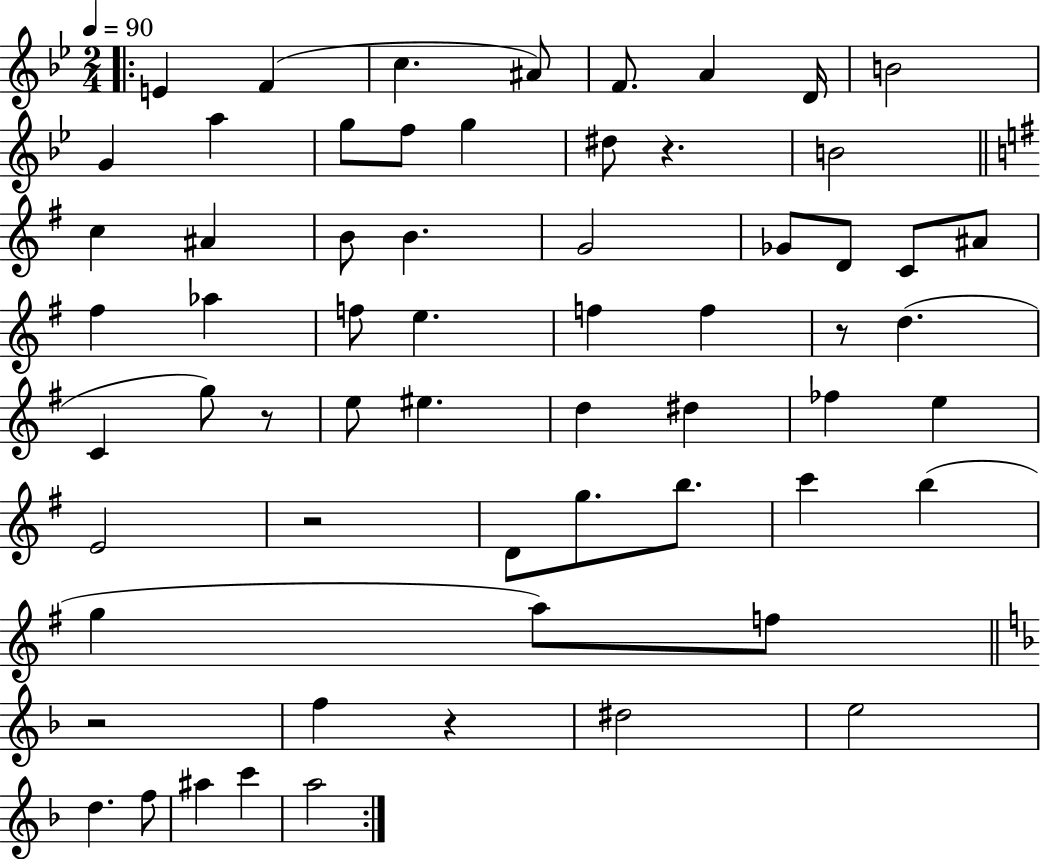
{
  \clef treble
  \numericTimeSignature
  \time 2/4
  \key bes \major
  \tempo 4 = 90
  \repeat volta 2 { \bar ".|:" e'4 f'4( | c''4. ais'8) | f'8. a'4 d'16 | b'2 | \break g'4 a''4 | g''8 f''8 g''4 | dis''8 r4. | b'2 | \break \bar "||" \break \key e \minor c''4 ais'4 | b'8 b'4. | g'2 | ges'8 d'8 c'8 ais'8 | \break fis''4 aes''4 | f''8 e''4. | f''4 f''4 | r8 d''4.( | \break c'4 g''8) r8 | e''8 eis''4. | d''4 dis''4 | fes''4 e''4 | \break e'2 | r2 | d'8 g''8. b''8. | c'''4 b''4( | \break g''4 a''8) f''8 | \bar "||" \break \key d \minor r2 | f''4 r4 | dis''2 | e''2 | \break d''4. f''8 | ais''4 c'''4 | a''2 | }
}